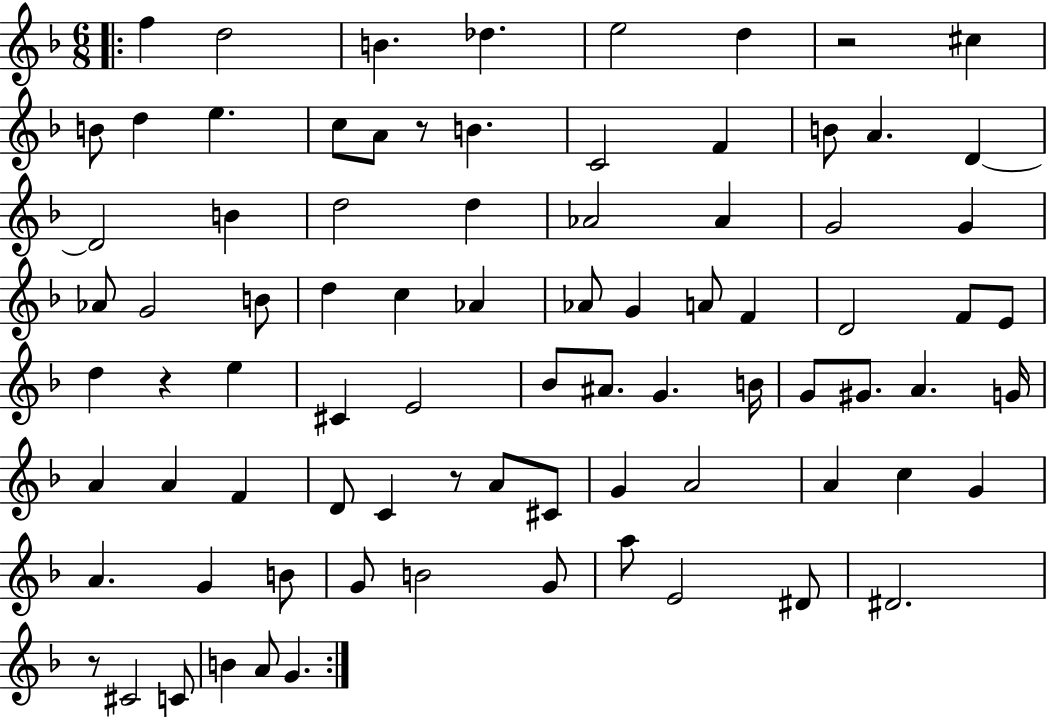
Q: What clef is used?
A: treble